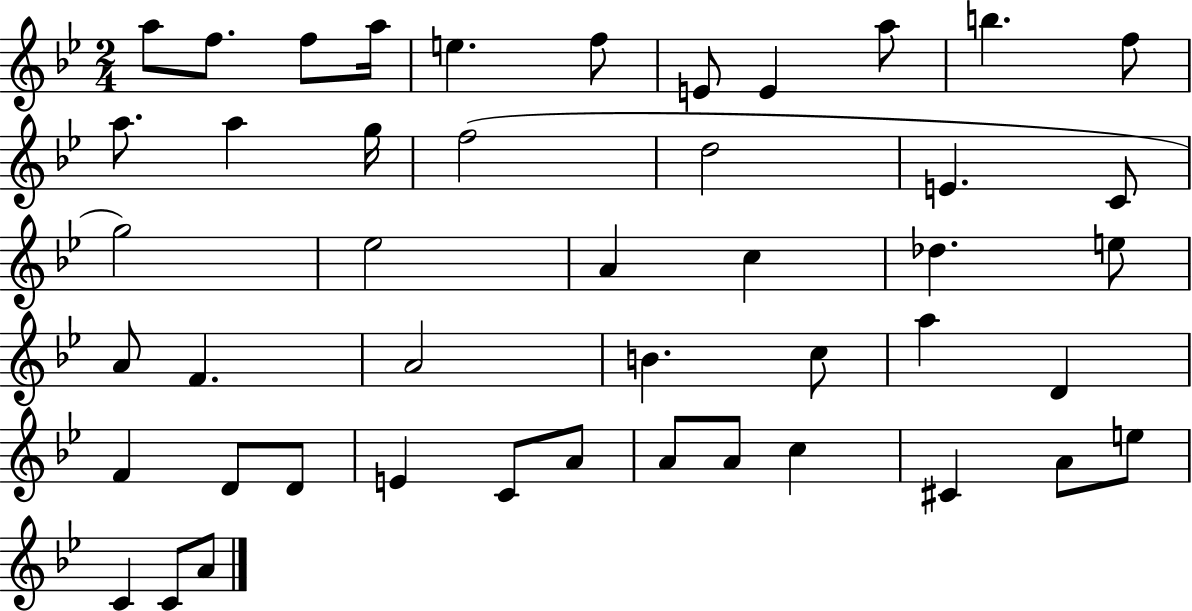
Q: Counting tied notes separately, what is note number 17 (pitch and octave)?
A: E4